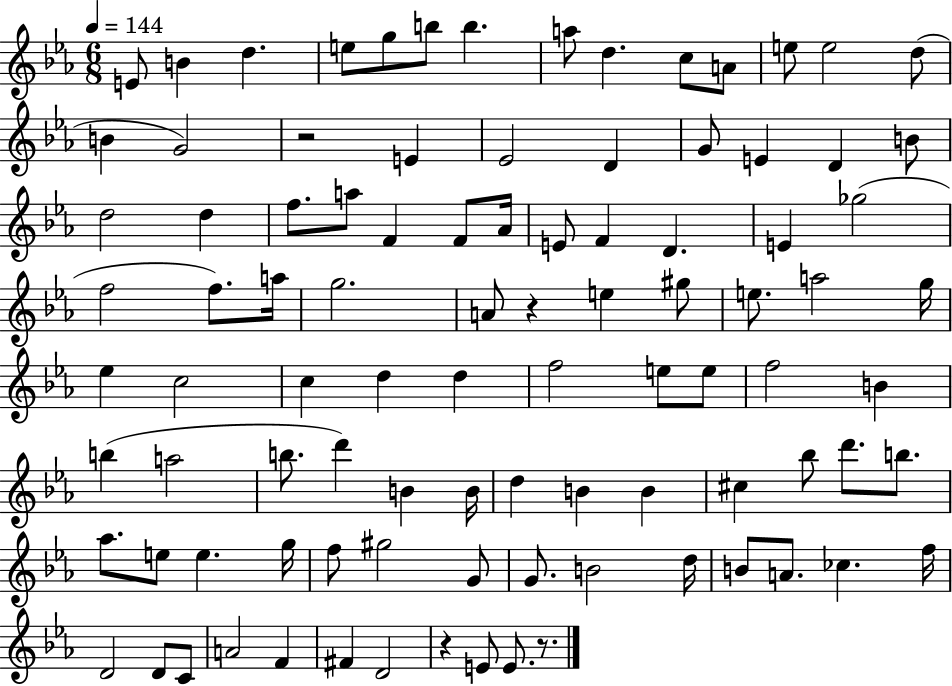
E4/e B4/q D5/q. E5/e G5/e B5/e B5/q. A5/e D5/q. C5/e A4/e E5/e E5/h D5/e B4/q G4/h R/h E4/q Eb4/h D4/q G4/e E4/q D4/q B4/e D5/h D5/q F5/e. A5/e F4/q F4/e Ab4/s E4/e F4/q D4/q. E4/q Gb5/h F5/h F5/e. A5/s G5/h. A4/e R/q E5/q G#5/e E5/e. A5/h G5/s Eb5/q C5/h C5/q D5/q D5/q F5/h E5/e E5/e F5/h B4/q B5/q A5/h B5/e. D6/q B4/q B4/s D5/q B4/q B4/q C#5/q Bb5/e D6/e. B5/e. Ab5/e. E5/e E5/q. G5/s F5/e G#5/h G4/e G4/e. B4/h D5/s B4/e A4/e. Cb5/q. F5/s D4/h D4/e C4/e A4/h F4/q F#4/q D4/h R/q E4/e E4/e. R/e.